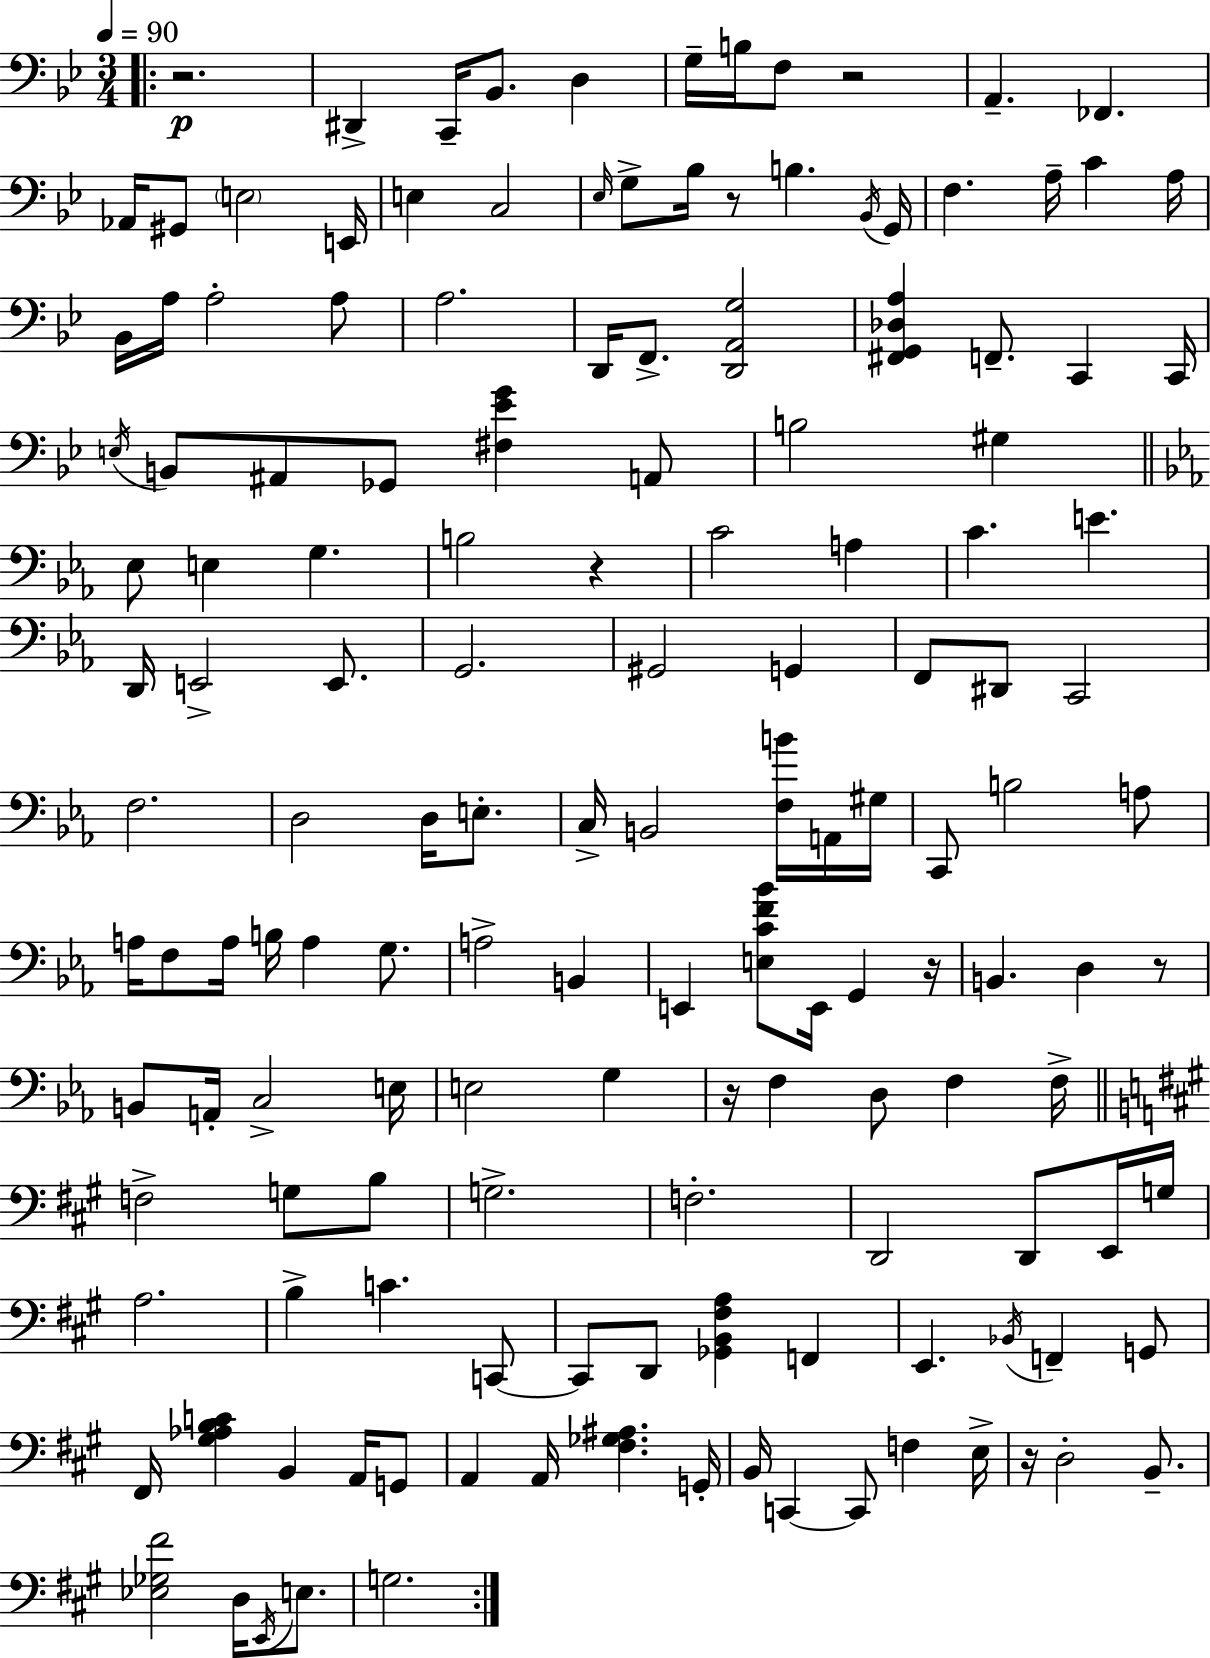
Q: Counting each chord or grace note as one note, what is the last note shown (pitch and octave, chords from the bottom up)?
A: G3